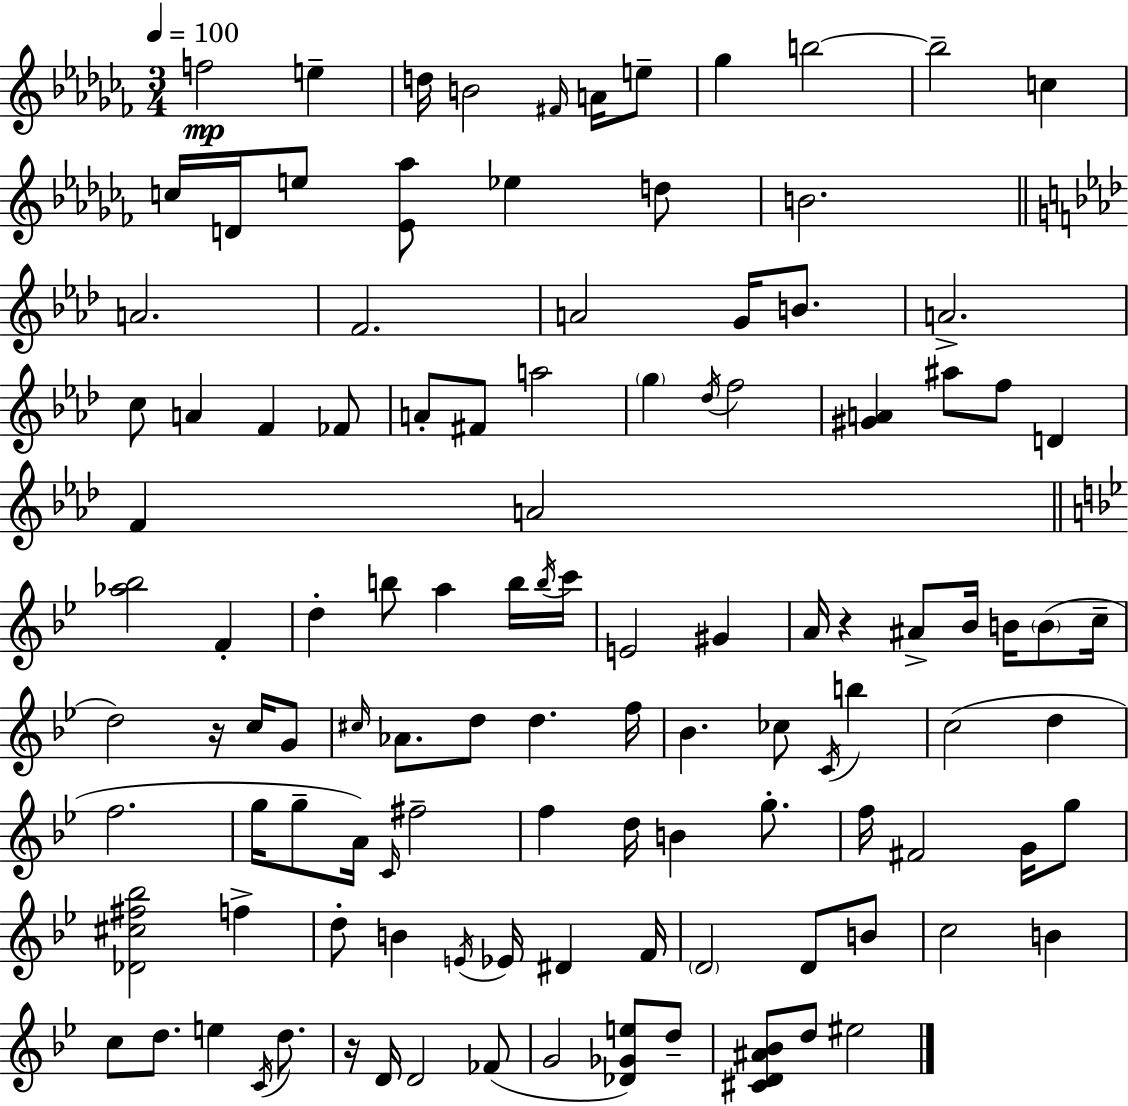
X:1
T:
M:3/4
L:1/8
Q:1/4=100
K:Abm
!mp!=f4 !tenuto!=e2 | =d/2 =B4 {^F/2} =A/2 !tenuto!=e | g2 =b4- | !tenuto!=b4 =c2 |
=c/2 =D/2 =e [_Ea] _e2 =d | =B6 ||
K:Ab
=A6 | F6 | =A4 G/2 =B3/2 | !accent!=A6 |
c =A2 F2 _F | .=A ^F =a4 | g2 {/d/2} f4 | [^G=A]2 ^a f =D2 |
F2 =A4 ||
K:Bb
[_ab]4 .F2 | .d2 =b a2 =b/2 {/=b/2} c'/2 | =E4 ^G2 | A/2 z2 !accent!^A B/2 =B/2 (=B !tenuto!c/2 |
d4) z/2 c/2 G | {^c/2} _A3/2 d d3 f/2 | B3 _c {/=C/2} =b2 | (c4 d2 |
f6 | g/2 !tenuto!g A/2) {C/2} !tenuto!^f4 | f2 d/2 =B2 .g3/2 | f/2 ^F4 G/2 g |
[_D^c^fb]4 !accent!=f2 | .d =B2 {/=E/2} _E/2 ^D2 F/2 | D4 D =B | c4 =B2 |
c d3/2 =e2 {/C/2} d3/2 | z/2 D/2 D4 (_F | G4 [_D_G=e]) !tenuto!=d | [^CD^AB] d ^e4 |]